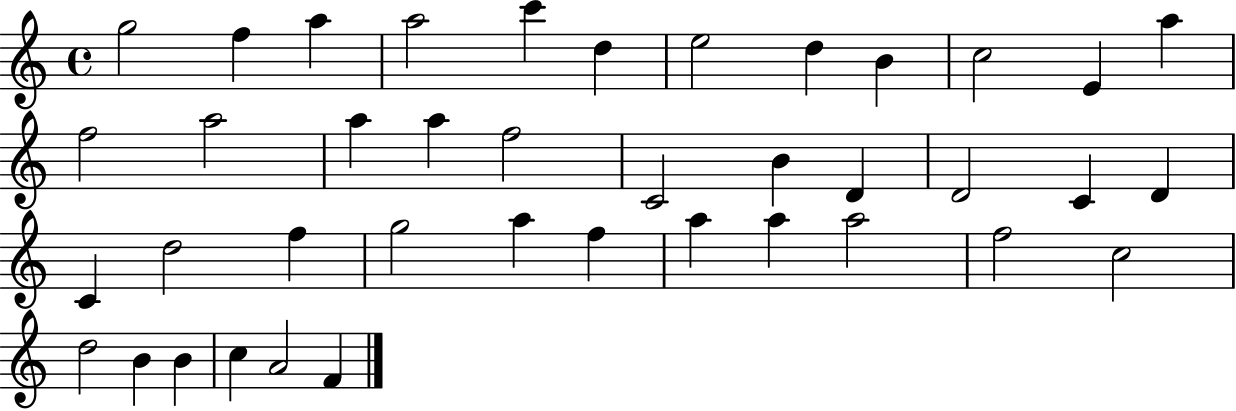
{
  \clef treble
  \time 4/4
  \defaultTimeSignature
  \key c \major
  g''2 f''4 a''4 | a''2 c'''4 d''4 | e''2 d''4 b'4 | c''2 e'4 a''4 | \break f''2 a''2 | a''4 a''4 f''2 | c'2 b'4 d'4 | d'2 c'4 d'4 | \break c'4 d''2 f''4 | g''2 a''4 f''4 | a''4 a''4 a''2 | f''2 c''2 | \break d''2 b'4 b'4 | c''4 a'2 f'4 | \bar "|."
}